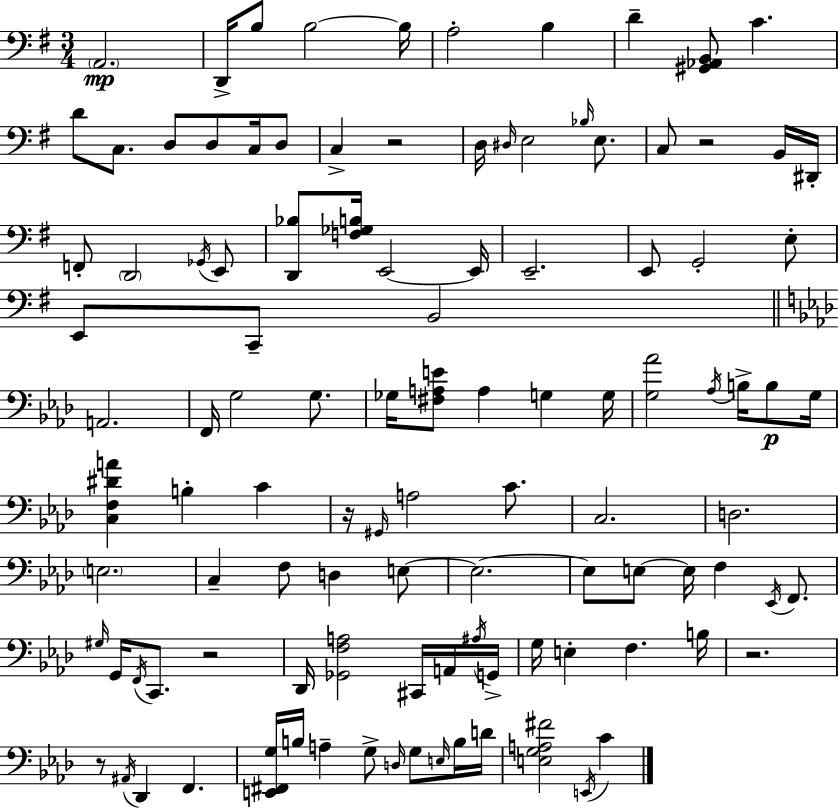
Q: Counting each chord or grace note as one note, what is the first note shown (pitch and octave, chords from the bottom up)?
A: A2